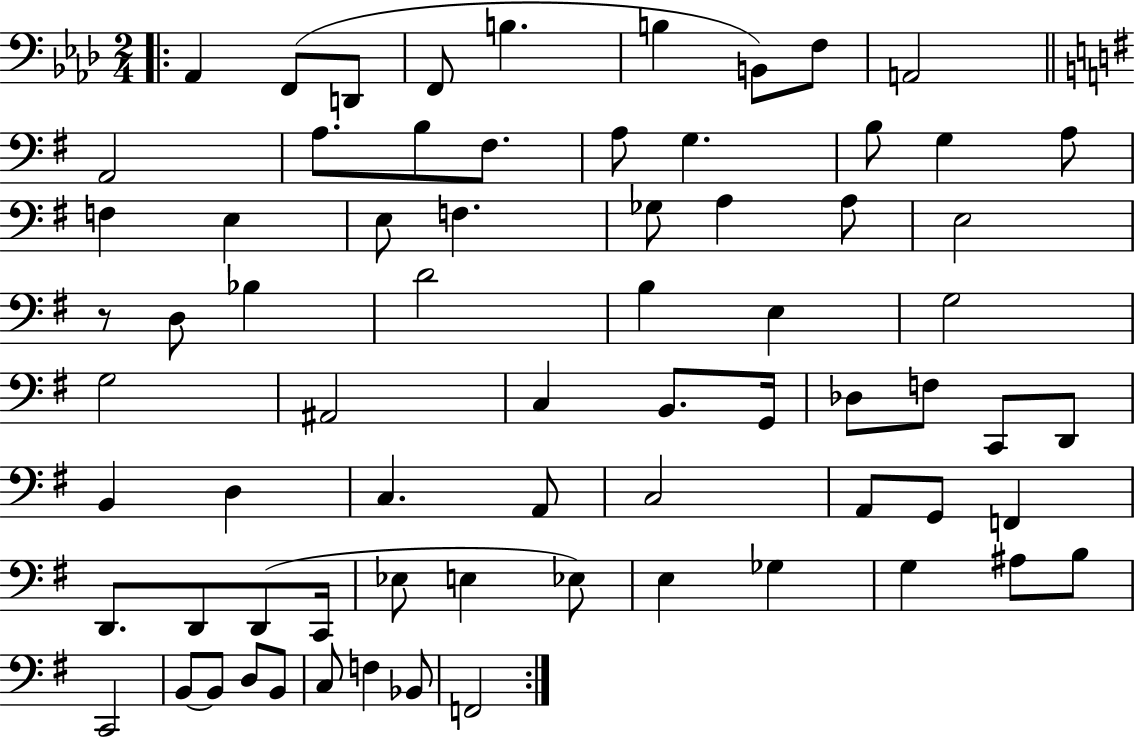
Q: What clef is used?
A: bass